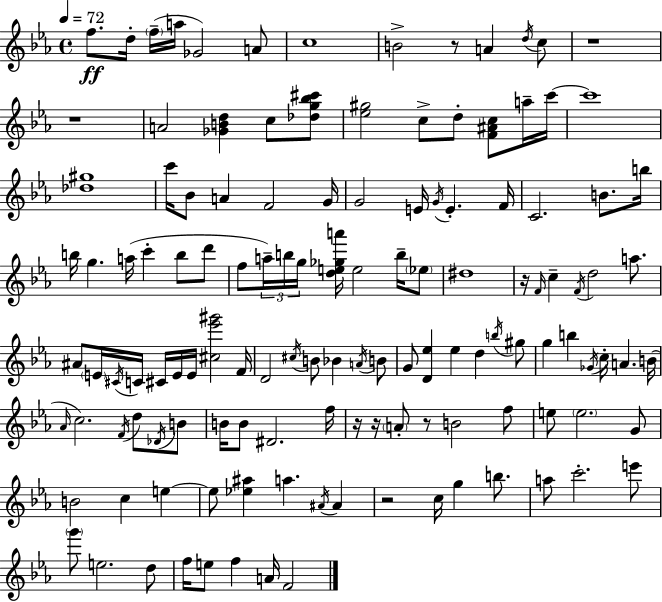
{
  \clef treble
  \time 4/4
  \defaultTimeSignature
  \key c \minor
  \tempo 4 = 72
  f''8.\ff d''16-. \parenthesize f''16--( a''16 ges'2) a'8 | c''1 | b'2-> r8 a'4 \acciaccatura { d''16 } c''8 | r1 | \break r1 | a'2 <ges' b' d''>4 c''8 <des'' g'' bes'' cis'''>8 | <ees'' gis''>2 c''8-> d''8-. <f' ais' c''>8 a''16-- c'''16~ | c'''1 | \break <des'' gis''>1 | c'''16 bes'8 a'4 f'2 g'16 | g'2 e'16 \acciaccatura { g'16 } e'4.-. f'16 | c'2. b'8. b''16 | \break b''16 g''4. a''16( c'''4-. b''8 d'''8 | f''8 \tuplet 3/2 { a''16--) b''16 g''16 } <d'' e'' ges'' a'''>16 e''2 b''16-- \parenthesize ees''8 | dis''1 | r16 \grace { f'16 } c''4-- \acciaccatura { f'16 } d''2 a''8. | \break ais'8 \parenthesize e'16 \acciaccatura { cis'16 } c'16 cis'16 e'16 e'16 <cis'' ees''' gis'''>2 f'16 | d'2 \acciaccatura { cis''16 } b'8 bes'4 \acciaccatura { a'16 } b'8 | g'8 <d' ees''>4 ees''4 d''4 \acciaccatura { b''16 } gis''8 | g''4 b''4 \acciaccatura { ges'16 } c''16-. a'4. b'16( | \break \grace { aes'16 } c''2.) \acciaccatura { f'16 } d''8 \acciaccatura { des'16 } b'8 | b'16 b'8 dis'2. f''16 | r16 r16 \parenthesize a'8-. r8 b'2 f''8 | e''8 \parenthesize e''2. g'8 | \break b'2 c''4 e''4~ | e''8 <ees'' ais''>4 a''4. \acciaccatura { ais'16 } ais'4 | r2 c''16 g''4 b''8. | a''8 c'''2.-. e'''8 | \break \parenthesize g'''8 e''2. d''8 | f''16 e''8 f''4 a'16 f'2 | \bar "|."
}